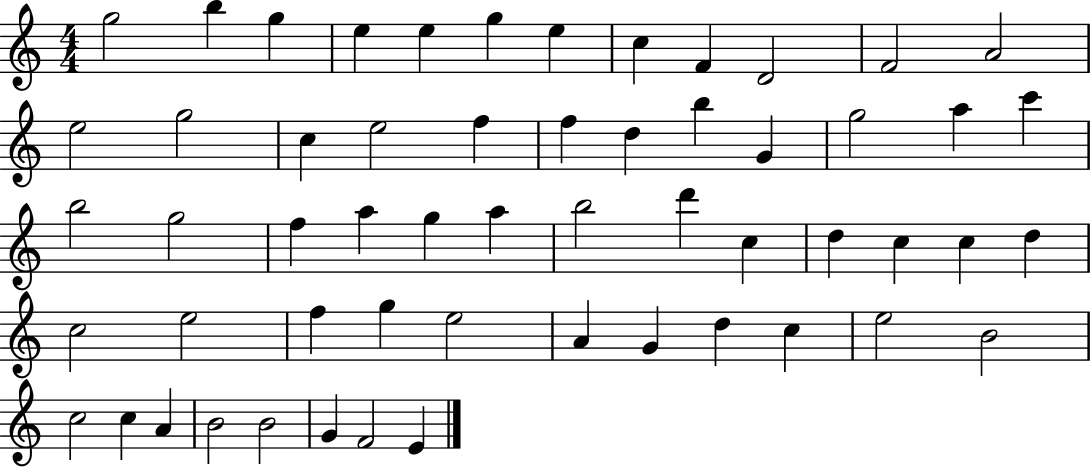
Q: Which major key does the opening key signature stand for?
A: C major